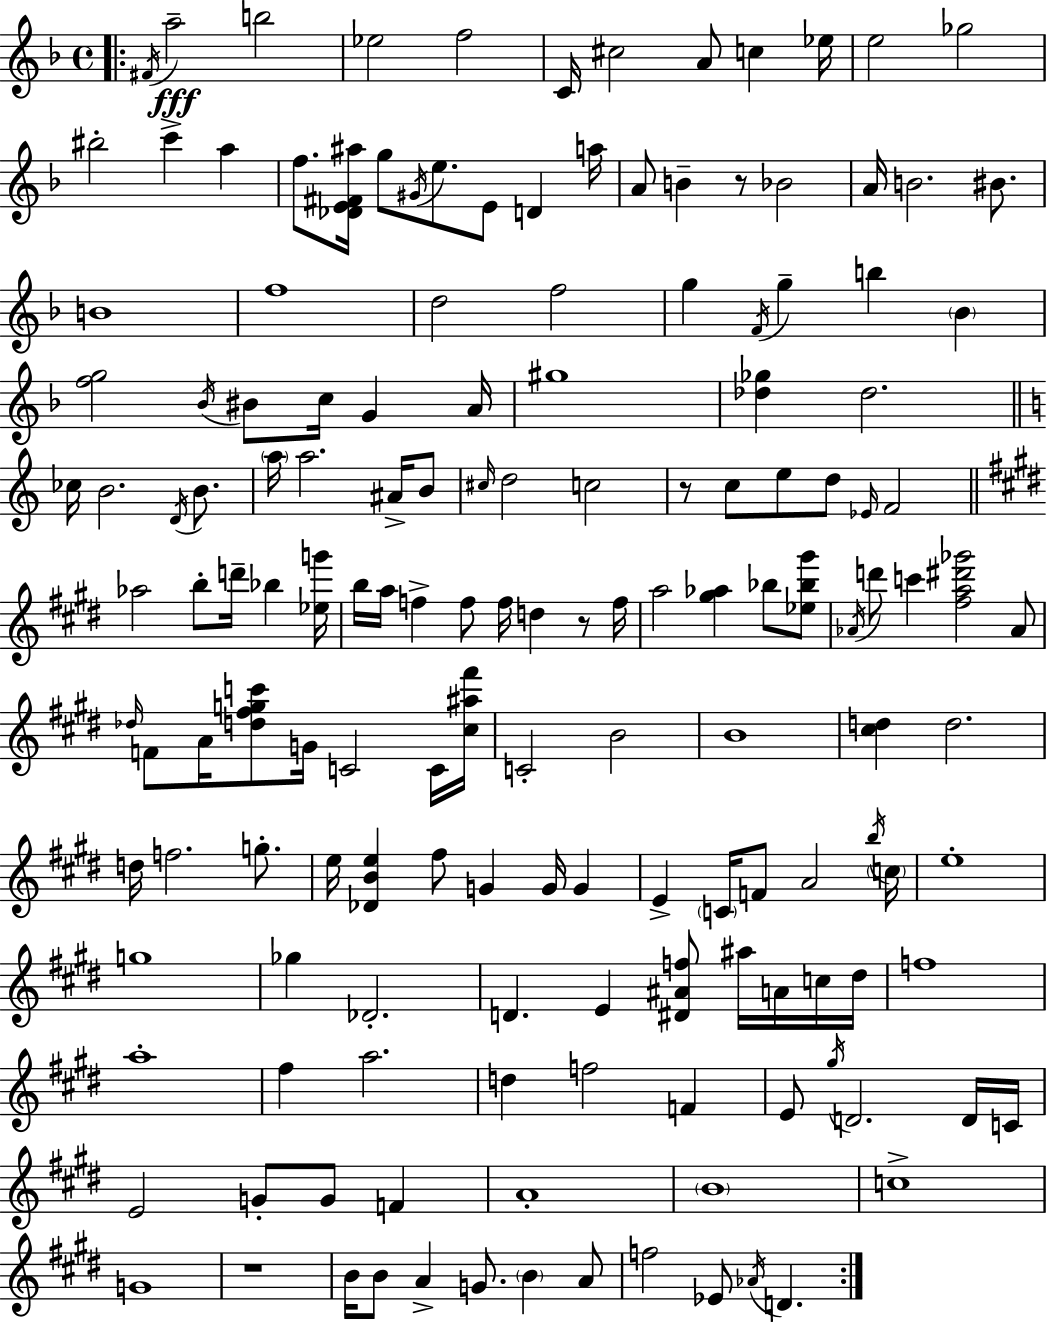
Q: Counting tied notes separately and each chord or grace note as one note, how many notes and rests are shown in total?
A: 157